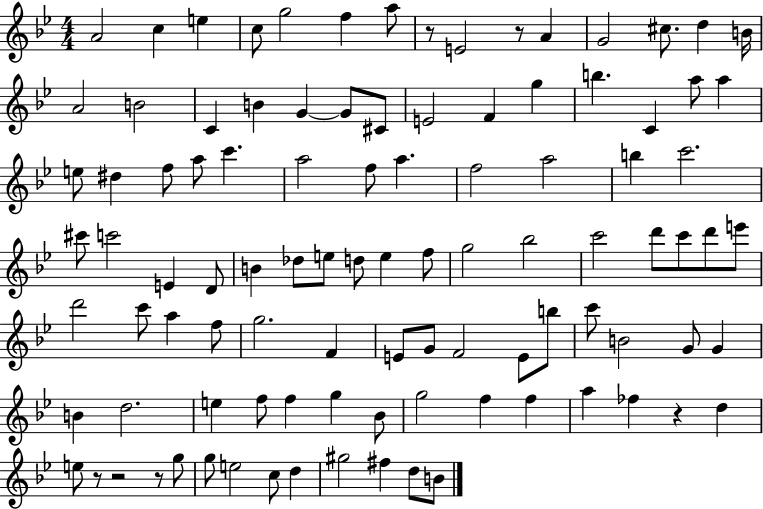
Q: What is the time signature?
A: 4/4